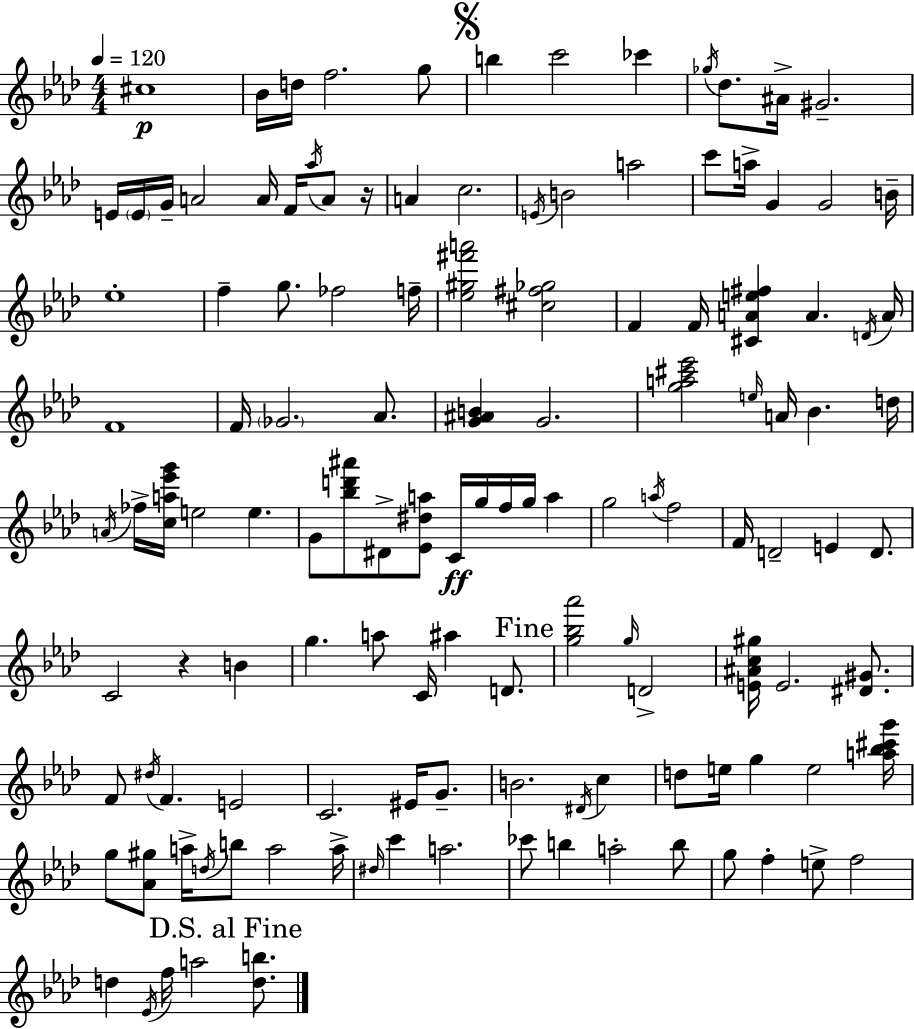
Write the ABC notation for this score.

X:1
T:
M:4/4
L:1/8
Q:1/4=120
K:Ab
!p!^c8 | B/2 =d/2 f6 g !segno!| =b2 c'4 _c'2 | {/_g/2} d3/2 !accent!^A/2 !tenuto!^G6 |
=E/2 =E/2 !tenuto!G/2 =A4 =A/2 F/2 {/_a/2} =A z/2 | =A2 c6 | {/=E/2} =B4 =a4 | c' !accent!=a/2 G2 G4 !tenuto!=B/2 |
.e8 | !tenuto!f2 g3/2 _f4 !tenuto!=f/2 | [e^g^f'=a']4 [^c^f_g]4 | F2 F/2 [^C=A=e^f]2 =A3 {/=D/2} =A/2 |
F8 | F/2 _G6 A3/2 | [G^A=B]2 G6 | [g=a^c'e']4 {=e/2} =A/2 B3 =d/2 |
{/=A/2} !accent!_f/2 [c=ae'g']/2 =e4 =e3 | G [b=d'^a'] !accent!^D [E^d=a] !ff!C/2 g/2 f/2 g/2 =a2 | g4 {/=a/2} f4 | F/2 !tenuto!=D4 =E2 =D3/2 |
C4 z2 =B2 | g3 =a C/2 ^a2 =D3/2 "^Fine"| [gba']4 {g/2} !accent!=D4 | [=E^Ac^g]/2 =E6 [^D^G]3/2 |
F {/^d/2} F3 =E4 | C6 ^E/2 !tenuto!G3/2 | =B6 {/^D/2} c2 | =d =e/2 g2 =e4 [=ab^c'g']/2 |
g [A^g] !accent!=a/2 {/=d/2} =b =a4 !accent!=a/2 | {^d/2} c'2 =a6 | _c' =b2 .=a4 =b | g .f2 !accent!=e f4 |
=d2 {/E/2} f/2 =a4 [=d=b]3/2 "^D.S. al Fine"|]